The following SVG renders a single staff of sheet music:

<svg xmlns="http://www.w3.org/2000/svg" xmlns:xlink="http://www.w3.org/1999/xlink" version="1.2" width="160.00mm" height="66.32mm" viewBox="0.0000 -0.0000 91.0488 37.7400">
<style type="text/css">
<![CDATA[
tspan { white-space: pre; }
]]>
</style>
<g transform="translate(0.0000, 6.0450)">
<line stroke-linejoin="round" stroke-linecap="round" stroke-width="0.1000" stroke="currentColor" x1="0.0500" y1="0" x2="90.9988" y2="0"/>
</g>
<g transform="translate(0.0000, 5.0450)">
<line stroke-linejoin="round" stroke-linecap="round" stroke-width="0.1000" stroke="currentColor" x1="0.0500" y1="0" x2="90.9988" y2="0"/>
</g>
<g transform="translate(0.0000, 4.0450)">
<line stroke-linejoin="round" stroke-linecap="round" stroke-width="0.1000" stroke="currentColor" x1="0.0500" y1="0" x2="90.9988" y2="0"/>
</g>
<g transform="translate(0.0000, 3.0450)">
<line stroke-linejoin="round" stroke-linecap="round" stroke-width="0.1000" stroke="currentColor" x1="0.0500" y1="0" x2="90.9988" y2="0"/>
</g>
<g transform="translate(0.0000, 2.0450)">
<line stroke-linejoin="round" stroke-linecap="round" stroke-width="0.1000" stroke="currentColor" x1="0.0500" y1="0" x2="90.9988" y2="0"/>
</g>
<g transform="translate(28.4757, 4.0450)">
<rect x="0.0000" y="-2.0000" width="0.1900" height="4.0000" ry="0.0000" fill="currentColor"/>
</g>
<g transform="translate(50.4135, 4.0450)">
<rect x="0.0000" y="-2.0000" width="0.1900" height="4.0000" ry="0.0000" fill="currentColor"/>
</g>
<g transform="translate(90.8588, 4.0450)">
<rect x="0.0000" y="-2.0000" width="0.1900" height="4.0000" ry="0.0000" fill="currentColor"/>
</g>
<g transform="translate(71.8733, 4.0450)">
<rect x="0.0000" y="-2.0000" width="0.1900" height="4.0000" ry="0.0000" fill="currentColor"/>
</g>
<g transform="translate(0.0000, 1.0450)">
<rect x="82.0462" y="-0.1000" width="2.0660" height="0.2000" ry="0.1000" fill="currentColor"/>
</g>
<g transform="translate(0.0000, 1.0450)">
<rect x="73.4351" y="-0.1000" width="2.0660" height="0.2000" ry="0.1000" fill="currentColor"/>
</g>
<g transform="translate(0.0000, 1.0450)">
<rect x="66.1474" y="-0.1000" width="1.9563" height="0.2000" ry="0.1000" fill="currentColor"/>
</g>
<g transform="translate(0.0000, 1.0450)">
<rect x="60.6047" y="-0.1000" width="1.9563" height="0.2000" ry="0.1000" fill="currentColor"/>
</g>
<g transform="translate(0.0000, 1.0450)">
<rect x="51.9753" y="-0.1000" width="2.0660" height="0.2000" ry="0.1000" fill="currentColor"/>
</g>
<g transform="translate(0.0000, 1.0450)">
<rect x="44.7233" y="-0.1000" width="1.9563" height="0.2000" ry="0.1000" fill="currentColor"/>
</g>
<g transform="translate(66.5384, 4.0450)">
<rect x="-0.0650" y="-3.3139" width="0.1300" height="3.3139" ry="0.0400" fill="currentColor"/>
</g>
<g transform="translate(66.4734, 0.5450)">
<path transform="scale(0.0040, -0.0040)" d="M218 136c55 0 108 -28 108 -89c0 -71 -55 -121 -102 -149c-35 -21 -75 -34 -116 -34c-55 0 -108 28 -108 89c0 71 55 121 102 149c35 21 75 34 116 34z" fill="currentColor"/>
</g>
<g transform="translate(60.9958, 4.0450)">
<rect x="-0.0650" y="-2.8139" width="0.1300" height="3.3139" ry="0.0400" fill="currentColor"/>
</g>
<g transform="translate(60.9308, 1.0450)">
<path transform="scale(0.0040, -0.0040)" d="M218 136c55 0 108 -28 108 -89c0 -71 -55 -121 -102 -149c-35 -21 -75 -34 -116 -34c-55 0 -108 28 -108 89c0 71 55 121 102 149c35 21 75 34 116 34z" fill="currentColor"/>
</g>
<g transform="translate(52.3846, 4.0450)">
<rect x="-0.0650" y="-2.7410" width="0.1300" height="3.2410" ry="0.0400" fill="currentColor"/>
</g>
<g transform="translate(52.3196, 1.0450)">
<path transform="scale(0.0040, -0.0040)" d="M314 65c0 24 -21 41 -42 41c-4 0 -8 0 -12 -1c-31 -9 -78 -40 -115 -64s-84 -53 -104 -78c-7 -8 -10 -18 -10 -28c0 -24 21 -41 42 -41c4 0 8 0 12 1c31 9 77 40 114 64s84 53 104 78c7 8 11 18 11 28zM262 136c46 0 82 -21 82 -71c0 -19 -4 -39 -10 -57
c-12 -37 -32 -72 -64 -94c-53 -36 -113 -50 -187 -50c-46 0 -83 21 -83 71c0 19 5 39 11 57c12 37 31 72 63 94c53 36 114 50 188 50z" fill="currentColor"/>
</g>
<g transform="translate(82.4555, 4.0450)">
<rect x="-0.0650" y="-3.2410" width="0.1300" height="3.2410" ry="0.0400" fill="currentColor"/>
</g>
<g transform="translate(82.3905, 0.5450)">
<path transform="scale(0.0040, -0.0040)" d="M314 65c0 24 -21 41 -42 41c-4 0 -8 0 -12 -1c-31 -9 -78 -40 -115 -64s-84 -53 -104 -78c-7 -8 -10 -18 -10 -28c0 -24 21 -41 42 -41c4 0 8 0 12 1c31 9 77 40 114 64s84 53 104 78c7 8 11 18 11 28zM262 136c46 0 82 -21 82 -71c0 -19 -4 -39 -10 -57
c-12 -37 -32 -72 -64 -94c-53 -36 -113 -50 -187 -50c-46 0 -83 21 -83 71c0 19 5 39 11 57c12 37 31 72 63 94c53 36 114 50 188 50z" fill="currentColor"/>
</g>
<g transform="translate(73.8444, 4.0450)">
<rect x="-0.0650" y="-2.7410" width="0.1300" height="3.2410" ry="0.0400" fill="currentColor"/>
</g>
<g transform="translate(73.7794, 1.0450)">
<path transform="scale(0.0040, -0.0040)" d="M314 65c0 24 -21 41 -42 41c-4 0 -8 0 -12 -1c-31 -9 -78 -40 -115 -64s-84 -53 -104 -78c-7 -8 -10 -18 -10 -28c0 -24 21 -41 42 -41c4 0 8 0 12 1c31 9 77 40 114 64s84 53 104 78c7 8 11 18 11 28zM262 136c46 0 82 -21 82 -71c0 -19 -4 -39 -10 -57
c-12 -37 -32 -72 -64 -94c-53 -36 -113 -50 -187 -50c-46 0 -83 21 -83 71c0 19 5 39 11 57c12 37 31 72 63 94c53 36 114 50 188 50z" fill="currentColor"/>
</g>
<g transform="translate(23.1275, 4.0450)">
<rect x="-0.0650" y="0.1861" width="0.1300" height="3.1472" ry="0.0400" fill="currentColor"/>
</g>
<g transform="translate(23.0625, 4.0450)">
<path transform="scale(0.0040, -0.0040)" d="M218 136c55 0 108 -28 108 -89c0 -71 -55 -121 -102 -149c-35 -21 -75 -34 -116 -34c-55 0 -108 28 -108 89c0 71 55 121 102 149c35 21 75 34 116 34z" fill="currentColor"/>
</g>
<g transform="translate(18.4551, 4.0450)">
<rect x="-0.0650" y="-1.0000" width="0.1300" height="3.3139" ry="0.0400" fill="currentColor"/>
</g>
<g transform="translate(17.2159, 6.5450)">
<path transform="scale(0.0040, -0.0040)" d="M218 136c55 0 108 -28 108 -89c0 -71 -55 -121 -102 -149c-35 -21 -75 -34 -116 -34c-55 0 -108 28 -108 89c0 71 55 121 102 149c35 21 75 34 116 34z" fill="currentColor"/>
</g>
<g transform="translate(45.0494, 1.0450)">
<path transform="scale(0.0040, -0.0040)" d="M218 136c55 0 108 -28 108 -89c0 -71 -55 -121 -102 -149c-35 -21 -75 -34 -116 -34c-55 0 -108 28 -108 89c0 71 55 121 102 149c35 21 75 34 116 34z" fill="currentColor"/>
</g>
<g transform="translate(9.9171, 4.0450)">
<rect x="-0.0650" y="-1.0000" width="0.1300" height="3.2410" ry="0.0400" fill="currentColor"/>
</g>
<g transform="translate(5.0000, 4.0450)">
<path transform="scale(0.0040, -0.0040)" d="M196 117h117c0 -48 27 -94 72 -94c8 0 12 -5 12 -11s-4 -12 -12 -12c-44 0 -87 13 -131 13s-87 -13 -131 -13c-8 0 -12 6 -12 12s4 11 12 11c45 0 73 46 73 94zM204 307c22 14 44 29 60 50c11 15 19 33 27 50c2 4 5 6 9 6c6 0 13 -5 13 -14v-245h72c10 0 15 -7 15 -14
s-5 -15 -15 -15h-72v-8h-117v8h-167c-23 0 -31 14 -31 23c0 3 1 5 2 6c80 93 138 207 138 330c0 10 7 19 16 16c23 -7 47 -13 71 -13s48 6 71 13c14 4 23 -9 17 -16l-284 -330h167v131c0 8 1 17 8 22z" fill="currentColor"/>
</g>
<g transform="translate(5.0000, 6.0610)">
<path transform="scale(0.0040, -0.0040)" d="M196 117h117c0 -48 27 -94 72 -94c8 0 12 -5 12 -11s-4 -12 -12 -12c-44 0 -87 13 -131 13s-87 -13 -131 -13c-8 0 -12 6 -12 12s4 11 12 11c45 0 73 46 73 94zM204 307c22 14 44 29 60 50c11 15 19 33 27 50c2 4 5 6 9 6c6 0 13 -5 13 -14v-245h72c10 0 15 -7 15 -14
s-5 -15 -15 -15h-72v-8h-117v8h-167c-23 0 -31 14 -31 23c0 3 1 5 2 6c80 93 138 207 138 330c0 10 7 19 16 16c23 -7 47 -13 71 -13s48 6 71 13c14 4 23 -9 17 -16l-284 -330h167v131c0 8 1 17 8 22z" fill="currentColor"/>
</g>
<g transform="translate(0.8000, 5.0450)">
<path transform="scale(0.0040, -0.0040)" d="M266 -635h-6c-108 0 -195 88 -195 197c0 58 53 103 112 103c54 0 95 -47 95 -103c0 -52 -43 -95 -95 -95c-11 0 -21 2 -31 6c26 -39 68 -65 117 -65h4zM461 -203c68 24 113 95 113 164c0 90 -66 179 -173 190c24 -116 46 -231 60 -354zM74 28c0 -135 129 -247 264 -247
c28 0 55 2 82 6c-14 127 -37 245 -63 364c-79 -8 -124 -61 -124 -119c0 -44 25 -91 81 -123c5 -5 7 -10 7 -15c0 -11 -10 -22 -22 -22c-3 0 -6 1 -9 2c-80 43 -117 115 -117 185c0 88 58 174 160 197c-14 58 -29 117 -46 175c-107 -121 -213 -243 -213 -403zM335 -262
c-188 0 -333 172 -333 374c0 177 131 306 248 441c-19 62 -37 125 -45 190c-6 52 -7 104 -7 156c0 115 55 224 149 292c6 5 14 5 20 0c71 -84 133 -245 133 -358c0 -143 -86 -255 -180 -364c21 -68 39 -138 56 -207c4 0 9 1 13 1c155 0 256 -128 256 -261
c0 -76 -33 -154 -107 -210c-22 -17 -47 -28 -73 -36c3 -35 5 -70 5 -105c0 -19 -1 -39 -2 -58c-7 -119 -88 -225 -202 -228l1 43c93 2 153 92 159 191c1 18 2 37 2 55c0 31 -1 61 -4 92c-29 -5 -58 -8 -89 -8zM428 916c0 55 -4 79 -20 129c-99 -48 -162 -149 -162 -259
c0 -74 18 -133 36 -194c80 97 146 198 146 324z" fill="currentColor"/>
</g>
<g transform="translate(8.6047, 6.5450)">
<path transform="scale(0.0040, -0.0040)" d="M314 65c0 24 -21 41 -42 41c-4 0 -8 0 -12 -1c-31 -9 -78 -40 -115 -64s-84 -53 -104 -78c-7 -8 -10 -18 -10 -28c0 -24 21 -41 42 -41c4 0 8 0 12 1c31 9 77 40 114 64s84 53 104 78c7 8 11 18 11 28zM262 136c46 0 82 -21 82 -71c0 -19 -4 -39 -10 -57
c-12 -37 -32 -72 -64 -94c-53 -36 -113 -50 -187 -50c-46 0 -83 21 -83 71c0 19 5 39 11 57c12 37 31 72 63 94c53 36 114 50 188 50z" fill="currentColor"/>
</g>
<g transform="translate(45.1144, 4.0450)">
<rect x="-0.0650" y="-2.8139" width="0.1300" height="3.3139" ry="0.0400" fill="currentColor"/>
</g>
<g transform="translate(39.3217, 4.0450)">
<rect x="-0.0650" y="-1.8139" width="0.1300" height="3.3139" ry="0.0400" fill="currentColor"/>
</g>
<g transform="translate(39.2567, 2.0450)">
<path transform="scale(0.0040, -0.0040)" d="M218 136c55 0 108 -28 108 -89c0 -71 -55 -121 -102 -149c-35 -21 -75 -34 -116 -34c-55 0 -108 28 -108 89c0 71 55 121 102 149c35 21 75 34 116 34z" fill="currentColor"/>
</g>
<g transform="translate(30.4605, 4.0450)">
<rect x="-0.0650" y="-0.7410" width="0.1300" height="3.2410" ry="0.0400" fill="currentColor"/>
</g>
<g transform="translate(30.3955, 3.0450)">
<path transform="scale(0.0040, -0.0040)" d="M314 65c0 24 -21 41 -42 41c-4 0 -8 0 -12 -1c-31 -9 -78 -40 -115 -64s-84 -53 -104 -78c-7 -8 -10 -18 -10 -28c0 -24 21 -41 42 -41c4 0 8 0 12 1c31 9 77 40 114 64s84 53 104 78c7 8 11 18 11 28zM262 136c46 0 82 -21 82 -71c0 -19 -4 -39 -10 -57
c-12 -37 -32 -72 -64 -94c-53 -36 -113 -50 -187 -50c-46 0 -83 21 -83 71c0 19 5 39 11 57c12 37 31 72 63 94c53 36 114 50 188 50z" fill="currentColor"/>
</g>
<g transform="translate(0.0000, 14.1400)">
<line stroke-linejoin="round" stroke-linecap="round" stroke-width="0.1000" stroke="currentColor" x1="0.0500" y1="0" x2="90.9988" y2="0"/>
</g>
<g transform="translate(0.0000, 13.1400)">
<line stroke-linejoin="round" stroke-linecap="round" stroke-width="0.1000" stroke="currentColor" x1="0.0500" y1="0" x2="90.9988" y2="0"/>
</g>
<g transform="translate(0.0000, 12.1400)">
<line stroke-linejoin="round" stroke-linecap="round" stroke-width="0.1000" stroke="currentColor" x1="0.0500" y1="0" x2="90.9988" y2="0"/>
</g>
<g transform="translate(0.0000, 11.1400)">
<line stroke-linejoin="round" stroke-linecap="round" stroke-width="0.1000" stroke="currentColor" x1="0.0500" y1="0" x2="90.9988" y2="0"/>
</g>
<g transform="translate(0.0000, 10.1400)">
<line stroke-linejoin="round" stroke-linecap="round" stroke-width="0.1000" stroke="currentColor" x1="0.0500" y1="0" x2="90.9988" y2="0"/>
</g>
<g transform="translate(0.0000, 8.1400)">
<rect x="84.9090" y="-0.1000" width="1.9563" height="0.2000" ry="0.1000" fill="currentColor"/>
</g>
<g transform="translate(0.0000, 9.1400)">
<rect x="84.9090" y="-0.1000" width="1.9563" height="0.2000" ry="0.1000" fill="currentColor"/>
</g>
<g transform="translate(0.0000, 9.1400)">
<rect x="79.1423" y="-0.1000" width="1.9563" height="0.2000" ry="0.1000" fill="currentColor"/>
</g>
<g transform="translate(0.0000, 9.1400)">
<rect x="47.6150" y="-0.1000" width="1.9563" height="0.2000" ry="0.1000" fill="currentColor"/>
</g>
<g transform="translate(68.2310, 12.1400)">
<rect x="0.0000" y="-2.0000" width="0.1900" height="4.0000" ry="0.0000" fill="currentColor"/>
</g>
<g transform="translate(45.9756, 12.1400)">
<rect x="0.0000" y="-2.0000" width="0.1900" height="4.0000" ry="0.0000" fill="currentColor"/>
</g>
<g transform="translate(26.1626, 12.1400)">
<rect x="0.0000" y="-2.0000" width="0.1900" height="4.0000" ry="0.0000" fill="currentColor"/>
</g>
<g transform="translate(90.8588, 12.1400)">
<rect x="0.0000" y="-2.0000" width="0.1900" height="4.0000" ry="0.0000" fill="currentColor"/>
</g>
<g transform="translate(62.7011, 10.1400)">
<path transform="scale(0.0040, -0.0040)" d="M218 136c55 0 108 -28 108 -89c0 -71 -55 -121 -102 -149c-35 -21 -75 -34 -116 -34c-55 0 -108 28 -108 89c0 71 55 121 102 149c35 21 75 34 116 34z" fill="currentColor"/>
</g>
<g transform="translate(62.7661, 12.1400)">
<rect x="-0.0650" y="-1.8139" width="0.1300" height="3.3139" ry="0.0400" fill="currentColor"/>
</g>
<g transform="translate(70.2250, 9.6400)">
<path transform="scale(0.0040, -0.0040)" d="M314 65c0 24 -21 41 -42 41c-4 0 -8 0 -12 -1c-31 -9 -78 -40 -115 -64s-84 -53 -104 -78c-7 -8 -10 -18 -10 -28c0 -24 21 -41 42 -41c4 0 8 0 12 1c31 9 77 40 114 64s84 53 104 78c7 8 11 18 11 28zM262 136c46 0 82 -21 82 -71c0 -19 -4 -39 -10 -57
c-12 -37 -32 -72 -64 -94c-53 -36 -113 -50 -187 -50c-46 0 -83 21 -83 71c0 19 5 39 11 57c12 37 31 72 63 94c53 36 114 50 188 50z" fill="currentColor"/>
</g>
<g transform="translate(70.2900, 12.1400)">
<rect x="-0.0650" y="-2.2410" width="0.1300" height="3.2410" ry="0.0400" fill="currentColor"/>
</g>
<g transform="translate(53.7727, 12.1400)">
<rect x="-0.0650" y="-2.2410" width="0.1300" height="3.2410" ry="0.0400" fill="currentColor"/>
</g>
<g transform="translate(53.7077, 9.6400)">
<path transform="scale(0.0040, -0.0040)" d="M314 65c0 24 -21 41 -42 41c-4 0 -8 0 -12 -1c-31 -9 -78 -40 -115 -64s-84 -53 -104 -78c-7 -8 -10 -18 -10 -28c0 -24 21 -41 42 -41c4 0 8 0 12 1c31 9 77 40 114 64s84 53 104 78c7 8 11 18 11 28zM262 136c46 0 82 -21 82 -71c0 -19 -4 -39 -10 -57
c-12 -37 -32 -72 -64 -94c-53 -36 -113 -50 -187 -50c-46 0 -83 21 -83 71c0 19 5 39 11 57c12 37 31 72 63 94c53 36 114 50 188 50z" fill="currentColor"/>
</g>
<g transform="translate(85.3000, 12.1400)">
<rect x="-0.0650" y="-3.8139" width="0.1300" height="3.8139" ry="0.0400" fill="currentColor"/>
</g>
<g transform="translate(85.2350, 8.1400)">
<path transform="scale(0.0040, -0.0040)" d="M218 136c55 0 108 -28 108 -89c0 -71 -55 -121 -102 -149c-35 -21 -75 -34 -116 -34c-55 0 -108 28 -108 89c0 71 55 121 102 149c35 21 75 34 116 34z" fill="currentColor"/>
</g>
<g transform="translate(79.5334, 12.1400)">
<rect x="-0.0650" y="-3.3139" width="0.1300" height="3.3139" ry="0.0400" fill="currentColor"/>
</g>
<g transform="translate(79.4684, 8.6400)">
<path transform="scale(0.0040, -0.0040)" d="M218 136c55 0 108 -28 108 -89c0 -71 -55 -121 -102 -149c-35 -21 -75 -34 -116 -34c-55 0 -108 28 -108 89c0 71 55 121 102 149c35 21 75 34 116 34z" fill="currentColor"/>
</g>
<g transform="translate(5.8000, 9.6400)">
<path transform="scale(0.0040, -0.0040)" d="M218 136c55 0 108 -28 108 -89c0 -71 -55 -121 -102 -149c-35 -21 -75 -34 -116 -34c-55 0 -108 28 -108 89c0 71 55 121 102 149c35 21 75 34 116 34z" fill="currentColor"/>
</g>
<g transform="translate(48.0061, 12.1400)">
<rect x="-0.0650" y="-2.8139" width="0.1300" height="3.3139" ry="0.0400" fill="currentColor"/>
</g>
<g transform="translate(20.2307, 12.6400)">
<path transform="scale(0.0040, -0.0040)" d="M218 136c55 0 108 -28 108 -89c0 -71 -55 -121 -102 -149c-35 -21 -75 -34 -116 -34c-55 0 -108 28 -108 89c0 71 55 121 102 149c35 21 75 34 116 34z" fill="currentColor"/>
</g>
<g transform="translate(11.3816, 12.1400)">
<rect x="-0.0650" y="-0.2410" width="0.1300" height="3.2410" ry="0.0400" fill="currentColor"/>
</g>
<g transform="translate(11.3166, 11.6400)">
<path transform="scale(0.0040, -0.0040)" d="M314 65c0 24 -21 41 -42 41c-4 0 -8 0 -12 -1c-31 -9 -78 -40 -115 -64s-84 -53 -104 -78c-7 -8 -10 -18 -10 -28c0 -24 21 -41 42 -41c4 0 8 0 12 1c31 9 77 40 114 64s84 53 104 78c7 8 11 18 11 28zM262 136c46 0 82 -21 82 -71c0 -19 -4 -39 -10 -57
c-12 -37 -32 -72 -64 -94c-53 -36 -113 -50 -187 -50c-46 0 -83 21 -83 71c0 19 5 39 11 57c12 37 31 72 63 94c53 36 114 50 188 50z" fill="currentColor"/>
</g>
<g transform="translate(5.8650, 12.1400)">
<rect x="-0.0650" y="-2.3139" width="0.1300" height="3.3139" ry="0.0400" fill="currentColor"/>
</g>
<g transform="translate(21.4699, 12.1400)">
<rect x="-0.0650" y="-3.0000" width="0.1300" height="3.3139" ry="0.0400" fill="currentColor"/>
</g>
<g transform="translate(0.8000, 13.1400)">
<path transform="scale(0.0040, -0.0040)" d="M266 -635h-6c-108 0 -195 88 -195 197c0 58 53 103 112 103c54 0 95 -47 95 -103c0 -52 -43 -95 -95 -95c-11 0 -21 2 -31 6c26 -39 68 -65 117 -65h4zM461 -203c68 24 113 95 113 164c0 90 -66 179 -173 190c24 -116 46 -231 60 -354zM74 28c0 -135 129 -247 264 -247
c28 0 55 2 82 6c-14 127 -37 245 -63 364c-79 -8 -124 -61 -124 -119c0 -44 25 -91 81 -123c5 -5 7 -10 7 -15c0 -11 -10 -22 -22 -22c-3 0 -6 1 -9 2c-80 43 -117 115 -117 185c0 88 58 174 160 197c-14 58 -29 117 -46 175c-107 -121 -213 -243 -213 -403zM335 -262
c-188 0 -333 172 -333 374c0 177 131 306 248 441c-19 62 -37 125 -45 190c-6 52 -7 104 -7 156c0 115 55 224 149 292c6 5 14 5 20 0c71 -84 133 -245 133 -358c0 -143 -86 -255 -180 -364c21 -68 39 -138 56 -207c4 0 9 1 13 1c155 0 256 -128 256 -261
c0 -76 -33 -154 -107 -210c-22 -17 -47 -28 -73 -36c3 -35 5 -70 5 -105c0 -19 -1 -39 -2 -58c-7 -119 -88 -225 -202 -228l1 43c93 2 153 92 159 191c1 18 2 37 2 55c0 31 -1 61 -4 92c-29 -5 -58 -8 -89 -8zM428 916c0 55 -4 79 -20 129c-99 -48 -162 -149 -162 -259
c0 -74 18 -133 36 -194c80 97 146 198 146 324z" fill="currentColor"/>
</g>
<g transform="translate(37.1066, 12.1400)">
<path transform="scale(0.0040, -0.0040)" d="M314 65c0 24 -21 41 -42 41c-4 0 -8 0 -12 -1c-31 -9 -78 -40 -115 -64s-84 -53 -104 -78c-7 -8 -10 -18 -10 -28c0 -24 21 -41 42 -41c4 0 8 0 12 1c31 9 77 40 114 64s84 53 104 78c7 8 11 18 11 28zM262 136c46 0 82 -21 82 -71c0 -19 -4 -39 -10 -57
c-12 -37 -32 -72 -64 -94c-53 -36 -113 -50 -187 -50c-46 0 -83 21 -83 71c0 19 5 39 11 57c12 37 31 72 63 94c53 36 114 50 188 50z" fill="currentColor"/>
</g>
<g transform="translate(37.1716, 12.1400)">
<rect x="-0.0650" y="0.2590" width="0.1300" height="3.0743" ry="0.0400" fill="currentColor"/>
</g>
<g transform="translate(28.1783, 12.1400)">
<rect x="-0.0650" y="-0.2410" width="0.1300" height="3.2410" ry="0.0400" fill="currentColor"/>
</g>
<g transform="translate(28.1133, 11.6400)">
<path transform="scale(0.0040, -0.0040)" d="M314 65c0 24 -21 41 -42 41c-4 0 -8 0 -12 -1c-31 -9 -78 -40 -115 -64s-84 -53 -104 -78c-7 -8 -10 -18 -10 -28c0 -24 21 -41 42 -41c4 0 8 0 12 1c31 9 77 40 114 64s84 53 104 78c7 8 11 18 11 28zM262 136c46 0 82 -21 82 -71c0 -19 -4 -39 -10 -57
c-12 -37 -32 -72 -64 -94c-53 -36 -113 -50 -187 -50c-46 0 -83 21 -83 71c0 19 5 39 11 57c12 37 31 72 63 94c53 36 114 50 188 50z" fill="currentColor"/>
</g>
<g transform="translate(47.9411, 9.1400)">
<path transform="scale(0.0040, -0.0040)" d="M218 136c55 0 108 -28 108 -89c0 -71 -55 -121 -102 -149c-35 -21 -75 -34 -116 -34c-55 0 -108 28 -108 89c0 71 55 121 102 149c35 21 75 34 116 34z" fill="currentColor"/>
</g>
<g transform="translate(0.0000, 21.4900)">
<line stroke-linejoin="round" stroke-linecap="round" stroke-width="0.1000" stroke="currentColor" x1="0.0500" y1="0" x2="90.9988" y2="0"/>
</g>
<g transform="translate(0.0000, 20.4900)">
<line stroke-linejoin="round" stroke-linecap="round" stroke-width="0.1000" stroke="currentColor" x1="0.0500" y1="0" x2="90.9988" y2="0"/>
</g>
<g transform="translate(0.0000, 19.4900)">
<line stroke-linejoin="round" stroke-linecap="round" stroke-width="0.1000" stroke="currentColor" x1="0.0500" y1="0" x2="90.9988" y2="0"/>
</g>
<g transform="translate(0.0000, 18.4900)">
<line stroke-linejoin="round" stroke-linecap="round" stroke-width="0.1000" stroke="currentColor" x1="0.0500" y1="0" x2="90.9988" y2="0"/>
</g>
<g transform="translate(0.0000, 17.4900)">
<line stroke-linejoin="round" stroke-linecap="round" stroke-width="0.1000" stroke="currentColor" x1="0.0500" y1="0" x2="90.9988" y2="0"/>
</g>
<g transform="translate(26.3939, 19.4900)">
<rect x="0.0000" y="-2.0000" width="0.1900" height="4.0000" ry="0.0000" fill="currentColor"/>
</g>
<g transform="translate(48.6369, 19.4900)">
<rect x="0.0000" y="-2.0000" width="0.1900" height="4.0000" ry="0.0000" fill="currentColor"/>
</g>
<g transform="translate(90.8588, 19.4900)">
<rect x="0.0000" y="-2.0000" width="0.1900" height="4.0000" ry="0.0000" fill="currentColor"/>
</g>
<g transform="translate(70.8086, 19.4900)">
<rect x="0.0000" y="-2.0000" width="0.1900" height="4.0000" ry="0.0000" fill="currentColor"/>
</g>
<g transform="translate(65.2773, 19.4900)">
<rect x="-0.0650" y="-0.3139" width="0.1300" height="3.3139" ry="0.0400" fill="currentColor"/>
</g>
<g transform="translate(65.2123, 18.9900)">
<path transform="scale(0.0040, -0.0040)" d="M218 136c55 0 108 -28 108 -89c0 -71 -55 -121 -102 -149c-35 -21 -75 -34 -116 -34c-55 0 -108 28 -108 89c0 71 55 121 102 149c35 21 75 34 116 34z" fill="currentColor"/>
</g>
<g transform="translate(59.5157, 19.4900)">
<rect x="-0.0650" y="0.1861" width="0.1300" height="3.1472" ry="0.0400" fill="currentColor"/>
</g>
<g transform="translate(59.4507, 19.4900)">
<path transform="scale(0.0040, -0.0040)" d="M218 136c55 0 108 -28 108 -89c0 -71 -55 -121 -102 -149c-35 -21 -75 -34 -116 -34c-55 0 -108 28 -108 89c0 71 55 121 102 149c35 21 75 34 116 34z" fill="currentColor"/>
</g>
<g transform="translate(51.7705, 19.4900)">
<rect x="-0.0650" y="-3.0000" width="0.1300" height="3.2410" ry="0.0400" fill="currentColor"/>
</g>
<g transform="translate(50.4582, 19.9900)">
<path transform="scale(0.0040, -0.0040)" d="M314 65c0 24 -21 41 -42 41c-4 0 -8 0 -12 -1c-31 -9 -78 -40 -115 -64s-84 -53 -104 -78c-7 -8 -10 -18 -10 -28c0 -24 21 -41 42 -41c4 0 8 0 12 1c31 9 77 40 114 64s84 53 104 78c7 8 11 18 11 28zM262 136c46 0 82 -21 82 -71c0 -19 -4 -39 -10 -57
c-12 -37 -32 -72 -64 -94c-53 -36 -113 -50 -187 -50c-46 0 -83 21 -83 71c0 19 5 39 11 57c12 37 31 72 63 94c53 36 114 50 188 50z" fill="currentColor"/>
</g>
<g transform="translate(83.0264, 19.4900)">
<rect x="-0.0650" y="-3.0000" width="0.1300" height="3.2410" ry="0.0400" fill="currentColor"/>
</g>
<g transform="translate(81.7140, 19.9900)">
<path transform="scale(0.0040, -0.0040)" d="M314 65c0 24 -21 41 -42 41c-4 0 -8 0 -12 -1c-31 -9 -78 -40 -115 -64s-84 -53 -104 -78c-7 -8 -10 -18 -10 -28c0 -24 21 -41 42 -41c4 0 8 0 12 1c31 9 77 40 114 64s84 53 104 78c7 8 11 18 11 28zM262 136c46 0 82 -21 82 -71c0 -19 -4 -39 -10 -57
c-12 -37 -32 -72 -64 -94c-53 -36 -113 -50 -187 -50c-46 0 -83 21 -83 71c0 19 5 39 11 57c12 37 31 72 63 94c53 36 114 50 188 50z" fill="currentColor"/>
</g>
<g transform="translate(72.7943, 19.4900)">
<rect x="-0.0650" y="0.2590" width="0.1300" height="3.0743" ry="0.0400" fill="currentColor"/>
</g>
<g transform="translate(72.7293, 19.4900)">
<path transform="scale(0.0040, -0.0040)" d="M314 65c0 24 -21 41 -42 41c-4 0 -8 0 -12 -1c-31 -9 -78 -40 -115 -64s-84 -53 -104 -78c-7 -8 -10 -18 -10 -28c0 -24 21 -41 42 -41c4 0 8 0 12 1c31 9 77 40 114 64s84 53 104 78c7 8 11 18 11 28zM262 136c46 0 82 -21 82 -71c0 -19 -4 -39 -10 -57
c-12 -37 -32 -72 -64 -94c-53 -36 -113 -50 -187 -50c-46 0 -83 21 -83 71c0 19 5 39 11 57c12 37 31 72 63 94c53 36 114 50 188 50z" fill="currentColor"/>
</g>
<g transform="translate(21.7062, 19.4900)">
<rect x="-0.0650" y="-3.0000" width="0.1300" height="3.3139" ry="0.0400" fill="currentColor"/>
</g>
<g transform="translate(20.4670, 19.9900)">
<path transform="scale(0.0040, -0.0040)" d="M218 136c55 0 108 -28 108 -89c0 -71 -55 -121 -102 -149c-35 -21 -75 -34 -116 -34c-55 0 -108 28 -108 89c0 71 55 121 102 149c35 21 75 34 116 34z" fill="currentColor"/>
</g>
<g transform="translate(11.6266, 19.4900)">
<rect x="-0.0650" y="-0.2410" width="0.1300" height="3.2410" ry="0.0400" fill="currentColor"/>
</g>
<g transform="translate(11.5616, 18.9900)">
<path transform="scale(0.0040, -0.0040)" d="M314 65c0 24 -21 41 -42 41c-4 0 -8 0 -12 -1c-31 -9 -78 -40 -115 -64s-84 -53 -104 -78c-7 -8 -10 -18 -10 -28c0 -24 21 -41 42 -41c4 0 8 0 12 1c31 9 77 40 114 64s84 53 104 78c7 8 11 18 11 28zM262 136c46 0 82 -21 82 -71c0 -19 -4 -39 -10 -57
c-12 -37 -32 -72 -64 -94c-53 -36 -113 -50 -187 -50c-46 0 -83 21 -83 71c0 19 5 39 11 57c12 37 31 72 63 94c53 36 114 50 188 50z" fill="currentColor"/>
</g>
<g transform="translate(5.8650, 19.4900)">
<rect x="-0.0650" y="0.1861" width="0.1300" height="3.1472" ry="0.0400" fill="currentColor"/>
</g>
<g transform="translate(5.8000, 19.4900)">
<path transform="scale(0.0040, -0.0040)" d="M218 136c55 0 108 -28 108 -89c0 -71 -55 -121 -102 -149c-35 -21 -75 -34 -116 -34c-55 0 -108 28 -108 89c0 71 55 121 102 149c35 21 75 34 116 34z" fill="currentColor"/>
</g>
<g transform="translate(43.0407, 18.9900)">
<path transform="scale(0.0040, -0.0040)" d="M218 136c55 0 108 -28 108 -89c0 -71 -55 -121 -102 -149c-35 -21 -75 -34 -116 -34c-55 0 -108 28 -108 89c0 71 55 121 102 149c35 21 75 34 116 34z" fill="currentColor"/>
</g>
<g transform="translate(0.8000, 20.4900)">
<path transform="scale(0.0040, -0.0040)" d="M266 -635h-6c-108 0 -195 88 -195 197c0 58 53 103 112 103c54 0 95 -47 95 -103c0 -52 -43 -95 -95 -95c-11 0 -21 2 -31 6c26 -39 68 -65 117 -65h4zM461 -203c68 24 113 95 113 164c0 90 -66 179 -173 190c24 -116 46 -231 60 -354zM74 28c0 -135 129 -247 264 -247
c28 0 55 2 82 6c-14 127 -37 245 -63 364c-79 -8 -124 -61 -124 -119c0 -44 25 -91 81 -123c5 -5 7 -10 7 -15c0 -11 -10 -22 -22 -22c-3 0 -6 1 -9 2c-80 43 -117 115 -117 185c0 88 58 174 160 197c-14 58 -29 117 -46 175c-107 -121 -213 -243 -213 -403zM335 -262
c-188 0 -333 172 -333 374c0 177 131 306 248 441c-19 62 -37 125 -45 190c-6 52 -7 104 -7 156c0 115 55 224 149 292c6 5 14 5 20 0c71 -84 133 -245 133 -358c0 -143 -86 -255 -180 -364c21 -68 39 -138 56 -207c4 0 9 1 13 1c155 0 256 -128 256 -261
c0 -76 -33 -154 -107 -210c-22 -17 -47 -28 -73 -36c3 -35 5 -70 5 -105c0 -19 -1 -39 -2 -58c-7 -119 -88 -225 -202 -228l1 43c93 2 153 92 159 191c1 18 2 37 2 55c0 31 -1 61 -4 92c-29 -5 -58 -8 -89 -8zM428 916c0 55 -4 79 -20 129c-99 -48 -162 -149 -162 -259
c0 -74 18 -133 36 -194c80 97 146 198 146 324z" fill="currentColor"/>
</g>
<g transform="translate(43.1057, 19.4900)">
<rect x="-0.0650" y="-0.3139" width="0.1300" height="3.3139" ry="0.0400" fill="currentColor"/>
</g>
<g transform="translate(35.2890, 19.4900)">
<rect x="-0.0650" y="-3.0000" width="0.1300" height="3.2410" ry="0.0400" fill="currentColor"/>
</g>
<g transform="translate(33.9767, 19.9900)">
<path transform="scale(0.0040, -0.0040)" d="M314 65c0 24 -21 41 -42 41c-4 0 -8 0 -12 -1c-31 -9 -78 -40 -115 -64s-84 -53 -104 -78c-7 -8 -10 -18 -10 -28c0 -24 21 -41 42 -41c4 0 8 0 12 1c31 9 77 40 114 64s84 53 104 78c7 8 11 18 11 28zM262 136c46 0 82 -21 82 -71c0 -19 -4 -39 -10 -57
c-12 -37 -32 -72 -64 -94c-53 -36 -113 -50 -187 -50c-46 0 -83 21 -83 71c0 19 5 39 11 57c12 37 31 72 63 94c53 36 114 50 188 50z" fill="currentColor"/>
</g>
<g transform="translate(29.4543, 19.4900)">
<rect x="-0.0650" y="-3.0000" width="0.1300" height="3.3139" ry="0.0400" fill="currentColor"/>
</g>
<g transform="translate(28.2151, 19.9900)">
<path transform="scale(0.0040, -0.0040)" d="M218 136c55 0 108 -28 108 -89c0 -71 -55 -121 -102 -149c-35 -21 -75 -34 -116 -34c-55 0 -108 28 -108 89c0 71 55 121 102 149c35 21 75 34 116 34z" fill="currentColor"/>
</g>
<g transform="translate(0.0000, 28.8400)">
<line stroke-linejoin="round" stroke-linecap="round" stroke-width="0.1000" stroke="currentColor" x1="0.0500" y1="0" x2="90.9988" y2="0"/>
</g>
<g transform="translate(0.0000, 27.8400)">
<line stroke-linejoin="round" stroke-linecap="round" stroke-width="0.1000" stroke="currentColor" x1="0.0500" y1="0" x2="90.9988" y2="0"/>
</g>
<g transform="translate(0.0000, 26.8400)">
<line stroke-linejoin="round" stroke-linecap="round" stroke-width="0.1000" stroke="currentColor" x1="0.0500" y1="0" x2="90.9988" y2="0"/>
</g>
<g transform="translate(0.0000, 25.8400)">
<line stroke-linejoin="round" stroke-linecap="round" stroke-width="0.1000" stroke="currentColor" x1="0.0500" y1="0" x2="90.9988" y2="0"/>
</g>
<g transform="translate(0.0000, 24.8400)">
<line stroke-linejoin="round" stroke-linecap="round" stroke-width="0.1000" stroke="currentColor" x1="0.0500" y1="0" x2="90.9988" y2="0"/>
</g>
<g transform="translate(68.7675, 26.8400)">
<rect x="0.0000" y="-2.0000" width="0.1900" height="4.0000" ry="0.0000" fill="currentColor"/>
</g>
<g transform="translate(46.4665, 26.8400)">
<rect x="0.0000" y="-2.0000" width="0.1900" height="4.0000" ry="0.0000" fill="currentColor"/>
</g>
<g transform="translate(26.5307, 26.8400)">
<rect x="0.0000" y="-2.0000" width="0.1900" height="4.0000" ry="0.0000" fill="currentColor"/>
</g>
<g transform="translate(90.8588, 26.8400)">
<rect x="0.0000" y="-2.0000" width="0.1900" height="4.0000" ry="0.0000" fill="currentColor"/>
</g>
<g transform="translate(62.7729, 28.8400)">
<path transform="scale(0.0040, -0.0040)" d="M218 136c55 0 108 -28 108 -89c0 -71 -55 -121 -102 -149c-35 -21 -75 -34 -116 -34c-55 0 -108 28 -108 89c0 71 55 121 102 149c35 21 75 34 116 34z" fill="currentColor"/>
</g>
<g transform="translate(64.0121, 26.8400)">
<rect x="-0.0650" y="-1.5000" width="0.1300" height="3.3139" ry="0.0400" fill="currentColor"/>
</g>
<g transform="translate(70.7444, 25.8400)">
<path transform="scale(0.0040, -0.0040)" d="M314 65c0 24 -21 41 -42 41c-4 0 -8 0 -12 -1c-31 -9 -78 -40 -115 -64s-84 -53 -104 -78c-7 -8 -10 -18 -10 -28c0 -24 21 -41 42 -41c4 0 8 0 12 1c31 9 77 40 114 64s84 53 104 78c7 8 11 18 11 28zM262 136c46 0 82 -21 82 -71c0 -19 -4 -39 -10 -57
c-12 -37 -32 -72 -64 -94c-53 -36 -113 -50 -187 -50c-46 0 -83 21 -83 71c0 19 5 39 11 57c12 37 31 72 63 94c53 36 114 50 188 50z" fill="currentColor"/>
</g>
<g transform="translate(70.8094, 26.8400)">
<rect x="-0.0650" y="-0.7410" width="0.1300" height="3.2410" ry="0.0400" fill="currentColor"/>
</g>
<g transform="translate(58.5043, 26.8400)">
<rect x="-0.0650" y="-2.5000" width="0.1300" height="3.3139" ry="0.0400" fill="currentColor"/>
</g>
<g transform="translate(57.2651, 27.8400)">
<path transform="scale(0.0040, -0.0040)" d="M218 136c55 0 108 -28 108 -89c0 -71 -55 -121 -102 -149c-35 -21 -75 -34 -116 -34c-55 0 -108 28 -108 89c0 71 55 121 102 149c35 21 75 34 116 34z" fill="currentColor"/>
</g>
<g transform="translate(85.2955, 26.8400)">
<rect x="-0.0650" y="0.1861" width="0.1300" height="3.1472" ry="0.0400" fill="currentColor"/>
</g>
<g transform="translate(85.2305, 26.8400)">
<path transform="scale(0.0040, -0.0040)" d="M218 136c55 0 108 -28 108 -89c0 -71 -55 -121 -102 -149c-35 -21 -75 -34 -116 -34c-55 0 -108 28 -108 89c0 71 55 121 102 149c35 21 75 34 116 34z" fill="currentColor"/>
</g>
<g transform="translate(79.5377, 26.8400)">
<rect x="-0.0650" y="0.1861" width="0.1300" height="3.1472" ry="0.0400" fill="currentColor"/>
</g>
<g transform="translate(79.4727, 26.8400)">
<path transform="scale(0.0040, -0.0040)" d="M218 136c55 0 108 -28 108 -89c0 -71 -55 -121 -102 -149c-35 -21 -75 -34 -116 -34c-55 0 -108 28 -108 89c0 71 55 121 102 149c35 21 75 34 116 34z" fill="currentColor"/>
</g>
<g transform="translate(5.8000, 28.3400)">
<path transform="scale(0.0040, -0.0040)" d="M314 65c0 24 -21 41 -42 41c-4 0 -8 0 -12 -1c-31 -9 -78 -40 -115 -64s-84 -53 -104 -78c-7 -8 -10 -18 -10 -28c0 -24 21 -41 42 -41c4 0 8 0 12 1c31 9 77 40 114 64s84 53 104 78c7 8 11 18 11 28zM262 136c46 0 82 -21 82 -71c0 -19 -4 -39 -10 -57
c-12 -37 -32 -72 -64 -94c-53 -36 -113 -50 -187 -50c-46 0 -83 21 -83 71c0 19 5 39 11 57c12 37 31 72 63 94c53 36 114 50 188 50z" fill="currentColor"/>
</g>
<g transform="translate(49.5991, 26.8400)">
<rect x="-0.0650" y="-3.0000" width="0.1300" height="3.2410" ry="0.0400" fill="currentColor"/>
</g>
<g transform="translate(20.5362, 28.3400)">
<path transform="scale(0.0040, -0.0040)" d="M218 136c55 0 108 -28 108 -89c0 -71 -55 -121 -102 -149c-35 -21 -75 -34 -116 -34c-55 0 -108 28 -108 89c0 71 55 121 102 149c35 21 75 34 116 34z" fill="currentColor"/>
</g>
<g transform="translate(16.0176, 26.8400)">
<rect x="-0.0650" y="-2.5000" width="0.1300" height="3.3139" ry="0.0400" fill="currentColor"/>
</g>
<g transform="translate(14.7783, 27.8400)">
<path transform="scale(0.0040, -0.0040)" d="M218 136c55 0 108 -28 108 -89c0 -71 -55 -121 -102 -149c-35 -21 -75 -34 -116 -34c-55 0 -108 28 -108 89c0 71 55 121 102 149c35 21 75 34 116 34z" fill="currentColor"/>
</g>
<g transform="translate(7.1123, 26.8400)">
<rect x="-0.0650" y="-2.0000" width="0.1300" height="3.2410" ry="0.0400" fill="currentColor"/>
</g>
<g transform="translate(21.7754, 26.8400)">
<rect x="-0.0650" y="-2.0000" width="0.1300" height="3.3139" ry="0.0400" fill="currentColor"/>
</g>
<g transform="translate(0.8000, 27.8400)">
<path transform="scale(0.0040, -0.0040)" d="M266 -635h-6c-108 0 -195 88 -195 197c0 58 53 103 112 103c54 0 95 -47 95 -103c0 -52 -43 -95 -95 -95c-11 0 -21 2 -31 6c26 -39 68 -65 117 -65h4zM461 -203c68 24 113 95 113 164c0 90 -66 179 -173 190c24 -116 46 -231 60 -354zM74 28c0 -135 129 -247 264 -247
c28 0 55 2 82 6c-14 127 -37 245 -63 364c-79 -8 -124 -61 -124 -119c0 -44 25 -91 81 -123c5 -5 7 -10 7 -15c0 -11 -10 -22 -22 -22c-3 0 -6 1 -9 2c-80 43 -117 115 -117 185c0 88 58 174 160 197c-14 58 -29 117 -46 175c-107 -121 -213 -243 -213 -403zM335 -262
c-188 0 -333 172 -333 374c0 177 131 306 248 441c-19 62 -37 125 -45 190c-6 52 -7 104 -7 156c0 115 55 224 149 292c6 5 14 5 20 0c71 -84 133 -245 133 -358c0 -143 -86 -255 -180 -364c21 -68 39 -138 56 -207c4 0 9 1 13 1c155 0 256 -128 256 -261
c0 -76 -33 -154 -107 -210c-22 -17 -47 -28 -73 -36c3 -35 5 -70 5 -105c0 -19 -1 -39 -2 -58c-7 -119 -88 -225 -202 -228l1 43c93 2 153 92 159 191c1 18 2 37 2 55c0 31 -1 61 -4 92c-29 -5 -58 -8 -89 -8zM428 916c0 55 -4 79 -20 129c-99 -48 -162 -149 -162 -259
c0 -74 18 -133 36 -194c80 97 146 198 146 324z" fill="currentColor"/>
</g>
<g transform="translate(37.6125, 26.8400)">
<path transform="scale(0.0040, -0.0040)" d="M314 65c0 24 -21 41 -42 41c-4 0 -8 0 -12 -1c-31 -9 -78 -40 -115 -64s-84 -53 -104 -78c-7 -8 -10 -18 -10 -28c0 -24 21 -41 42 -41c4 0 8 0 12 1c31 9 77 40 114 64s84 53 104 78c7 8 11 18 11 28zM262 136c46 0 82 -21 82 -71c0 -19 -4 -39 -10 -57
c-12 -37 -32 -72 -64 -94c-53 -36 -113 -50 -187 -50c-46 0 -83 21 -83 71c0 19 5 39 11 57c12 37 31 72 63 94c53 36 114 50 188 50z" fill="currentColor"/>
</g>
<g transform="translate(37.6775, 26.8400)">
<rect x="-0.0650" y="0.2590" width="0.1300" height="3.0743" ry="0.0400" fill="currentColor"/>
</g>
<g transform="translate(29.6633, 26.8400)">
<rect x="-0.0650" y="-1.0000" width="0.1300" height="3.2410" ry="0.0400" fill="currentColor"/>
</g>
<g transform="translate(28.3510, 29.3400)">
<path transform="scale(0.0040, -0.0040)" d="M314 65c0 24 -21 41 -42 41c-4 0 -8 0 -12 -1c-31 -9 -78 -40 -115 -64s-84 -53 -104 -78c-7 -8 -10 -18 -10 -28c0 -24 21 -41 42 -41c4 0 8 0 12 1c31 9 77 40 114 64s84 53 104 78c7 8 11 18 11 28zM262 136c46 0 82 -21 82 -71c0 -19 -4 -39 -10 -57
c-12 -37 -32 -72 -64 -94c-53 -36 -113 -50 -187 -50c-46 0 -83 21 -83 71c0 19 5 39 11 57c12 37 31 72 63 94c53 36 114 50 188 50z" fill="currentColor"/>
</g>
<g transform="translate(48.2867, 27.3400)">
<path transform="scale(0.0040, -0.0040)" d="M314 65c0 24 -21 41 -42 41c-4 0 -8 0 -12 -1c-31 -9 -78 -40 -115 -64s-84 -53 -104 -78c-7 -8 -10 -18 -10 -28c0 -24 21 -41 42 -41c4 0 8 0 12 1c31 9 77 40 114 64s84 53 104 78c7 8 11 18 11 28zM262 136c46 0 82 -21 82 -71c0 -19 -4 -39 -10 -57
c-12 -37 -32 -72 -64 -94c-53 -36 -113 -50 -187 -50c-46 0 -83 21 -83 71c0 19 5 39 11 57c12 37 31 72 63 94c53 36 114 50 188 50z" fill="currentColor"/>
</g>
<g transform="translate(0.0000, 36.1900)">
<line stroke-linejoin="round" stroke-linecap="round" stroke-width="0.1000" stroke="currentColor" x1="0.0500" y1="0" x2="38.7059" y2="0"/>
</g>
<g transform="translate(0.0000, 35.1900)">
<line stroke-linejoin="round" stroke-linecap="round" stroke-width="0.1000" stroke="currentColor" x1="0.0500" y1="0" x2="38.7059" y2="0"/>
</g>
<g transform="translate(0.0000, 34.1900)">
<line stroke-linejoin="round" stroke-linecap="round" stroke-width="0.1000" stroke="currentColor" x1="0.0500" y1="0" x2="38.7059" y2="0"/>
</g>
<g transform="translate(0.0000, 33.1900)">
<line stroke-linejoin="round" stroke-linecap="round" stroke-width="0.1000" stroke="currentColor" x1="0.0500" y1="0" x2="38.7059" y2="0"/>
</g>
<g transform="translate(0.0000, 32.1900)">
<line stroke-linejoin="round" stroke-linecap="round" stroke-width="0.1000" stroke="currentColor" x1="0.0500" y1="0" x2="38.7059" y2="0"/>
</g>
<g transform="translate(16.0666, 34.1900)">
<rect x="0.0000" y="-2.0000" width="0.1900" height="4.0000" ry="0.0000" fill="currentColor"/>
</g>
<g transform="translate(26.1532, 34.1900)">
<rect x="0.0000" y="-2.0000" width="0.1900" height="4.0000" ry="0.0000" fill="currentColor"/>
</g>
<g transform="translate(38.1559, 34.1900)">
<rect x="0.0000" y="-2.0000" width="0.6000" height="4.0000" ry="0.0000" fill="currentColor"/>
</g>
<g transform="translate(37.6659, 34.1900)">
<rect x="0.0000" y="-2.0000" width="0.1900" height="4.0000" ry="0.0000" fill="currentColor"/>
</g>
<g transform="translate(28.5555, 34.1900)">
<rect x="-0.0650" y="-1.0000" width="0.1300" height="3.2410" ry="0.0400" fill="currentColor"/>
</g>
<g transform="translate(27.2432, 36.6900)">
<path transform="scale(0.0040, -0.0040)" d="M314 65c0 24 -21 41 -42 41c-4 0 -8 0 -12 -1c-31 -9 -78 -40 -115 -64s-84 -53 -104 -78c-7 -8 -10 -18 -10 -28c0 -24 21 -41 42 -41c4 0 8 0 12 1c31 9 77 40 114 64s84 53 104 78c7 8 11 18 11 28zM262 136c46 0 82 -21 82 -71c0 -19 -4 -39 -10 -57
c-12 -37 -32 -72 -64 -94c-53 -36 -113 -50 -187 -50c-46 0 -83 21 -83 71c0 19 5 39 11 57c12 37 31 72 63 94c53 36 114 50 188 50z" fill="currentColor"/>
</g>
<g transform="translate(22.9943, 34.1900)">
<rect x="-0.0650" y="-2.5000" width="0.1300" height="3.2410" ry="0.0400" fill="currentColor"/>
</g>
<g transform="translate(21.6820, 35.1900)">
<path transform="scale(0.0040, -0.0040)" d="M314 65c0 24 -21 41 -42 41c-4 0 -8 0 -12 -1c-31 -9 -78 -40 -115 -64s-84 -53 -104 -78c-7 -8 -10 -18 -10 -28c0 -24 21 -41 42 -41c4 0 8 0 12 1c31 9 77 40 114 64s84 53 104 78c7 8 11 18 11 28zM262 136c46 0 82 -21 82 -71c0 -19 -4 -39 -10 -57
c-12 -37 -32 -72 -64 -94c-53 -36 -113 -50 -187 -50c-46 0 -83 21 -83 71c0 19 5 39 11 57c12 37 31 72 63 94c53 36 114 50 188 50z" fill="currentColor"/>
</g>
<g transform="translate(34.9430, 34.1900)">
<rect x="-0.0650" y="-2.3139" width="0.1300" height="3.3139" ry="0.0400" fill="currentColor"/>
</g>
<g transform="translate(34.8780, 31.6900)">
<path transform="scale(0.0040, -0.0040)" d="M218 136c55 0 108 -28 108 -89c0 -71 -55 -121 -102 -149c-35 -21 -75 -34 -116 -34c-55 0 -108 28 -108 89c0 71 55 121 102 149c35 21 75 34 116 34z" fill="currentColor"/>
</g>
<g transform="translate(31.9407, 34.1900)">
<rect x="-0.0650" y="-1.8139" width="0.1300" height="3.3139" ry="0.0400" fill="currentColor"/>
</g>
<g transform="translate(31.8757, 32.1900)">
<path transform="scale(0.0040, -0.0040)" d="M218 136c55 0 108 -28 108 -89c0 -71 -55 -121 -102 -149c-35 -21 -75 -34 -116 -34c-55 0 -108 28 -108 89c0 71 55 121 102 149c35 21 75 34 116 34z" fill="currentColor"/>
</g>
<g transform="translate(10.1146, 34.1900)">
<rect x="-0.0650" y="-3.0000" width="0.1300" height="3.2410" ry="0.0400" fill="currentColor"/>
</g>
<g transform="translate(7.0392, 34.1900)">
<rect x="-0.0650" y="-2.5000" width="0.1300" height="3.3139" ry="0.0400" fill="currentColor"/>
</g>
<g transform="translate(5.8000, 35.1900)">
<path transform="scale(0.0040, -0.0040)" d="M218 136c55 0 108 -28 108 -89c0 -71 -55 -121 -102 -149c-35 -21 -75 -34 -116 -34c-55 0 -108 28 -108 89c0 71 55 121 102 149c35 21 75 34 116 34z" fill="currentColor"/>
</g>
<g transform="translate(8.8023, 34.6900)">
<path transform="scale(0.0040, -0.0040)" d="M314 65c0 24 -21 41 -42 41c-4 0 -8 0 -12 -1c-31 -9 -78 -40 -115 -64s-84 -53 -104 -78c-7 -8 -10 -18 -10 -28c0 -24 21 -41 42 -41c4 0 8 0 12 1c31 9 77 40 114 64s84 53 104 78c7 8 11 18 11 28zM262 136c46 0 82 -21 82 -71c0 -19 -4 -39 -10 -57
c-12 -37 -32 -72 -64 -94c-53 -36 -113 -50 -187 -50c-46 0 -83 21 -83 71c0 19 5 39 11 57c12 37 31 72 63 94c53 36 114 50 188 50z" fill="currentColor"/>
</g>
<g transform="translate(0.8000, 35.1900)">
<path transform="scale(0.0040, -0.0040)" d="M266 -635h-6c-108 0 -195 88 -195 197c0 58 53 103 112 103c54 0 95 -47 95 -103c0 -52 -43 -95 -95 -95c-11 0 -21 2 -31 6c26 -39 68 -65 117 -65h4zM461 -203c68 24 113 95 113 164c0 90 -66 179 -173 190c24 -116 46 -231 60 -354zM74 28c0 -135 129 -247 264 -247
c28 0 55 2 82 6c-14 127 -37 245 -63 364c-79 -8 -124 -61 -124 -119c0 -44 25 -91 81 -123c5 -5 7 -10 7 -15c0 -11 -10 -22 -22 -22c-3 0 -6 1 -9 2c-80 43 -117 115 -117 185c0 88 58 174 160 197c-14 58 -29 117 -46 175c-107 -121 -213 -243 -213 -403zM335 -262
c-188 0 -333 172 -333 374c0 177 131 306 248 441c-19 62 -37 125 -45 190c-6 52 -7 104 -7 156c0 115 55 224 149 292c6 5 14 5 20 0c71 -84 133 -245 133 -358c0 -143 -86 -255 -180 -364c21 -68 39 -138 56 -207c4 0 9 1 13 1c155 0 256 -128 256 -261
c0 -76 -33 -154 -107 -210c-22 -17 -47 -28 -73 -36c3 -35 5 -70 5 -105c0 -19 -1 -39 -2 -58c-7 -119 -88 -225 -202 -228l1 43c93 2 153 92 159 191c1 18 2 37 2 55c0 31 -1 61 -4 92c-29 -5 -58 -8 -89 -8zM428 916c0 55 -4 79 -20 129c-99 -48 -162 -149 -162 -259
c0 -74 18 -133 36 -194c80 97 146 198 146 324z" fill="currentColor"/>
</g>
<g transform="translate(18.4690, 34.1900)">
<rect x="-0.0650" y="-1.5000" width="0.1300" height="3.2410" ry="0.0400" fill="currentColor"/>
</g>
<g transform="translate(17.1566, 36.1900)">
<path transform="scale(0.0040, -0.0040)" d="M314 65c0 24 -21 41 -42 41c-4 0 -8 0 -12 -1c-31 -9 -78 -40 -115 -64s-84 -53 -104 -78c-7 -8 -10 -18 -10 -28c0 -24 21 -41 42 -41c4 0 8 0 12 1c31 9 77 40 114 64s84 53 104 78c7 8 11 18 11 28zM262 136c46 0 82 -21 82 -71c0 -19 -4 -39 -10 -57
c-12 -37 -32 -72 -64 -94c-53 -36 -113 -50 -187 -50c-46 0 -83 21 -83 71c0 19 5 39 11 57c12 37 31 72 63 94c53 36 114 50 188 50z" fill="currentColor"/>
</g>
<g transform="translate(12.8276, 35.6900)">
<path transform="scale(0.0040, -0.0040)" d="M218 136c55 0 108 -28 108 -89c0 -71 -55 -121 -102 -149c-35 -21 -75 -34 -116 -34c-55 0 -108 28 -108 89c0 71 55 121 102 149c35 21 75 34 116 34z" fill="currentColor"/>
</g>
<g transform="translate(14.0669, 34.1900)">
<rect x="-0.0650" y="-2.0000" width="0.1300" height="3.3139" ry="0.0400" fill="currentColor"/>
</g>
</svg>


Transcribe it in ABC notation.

X:1
T:
M:4/4
L:1/8
K:C
D4 D2 B2 | d4 f2 a2 | a4 a2 b2 | a4 b4 |
g2 c4 A2 | c4 B4 | a2 g4 f2 | g4 b2 c'2 |
B2 c4 A2 | A2 A4 c2 | A4 B2 c2 | B4 A4 |
F4 G2 F2 | D4 B4 | A4 G2 E2 | d4 B2 B2 |
G2 A4 F2 | E4 G4 | D4 f2 g2 |]